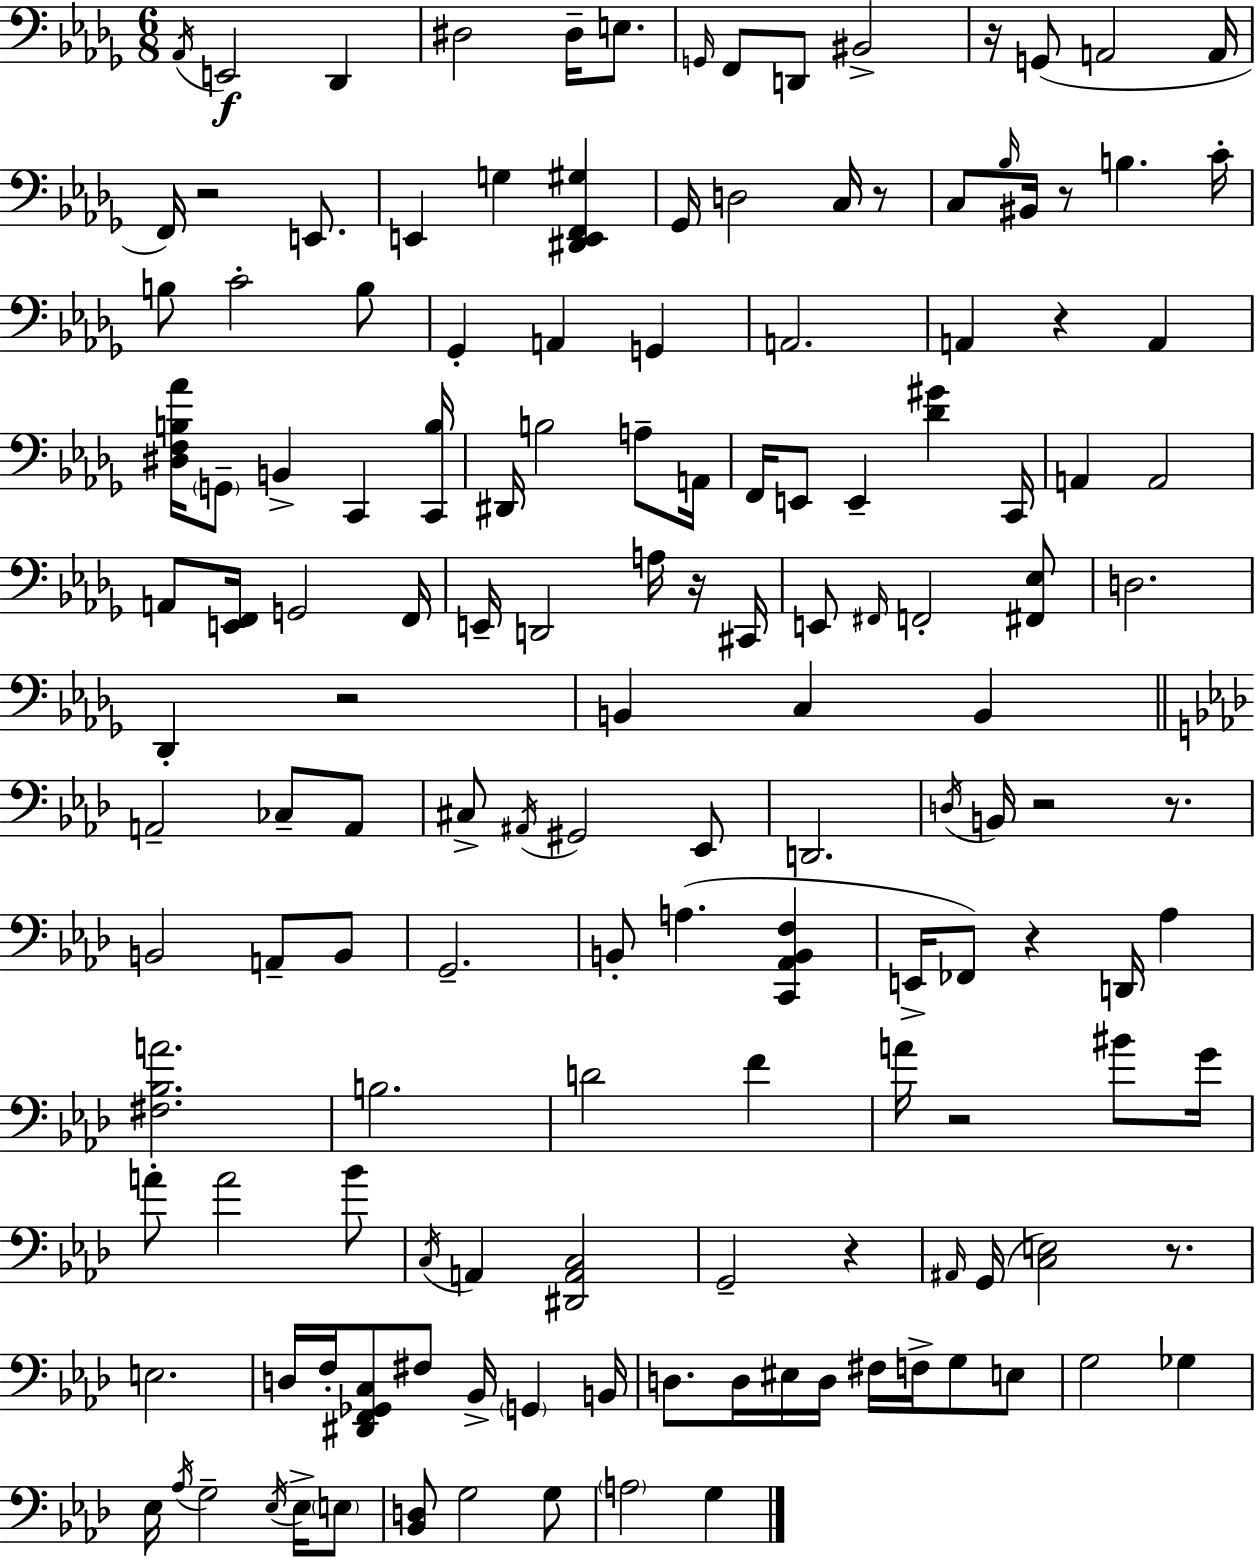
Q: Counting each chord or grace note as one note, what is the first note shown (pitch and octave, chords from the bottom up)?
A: Ab2